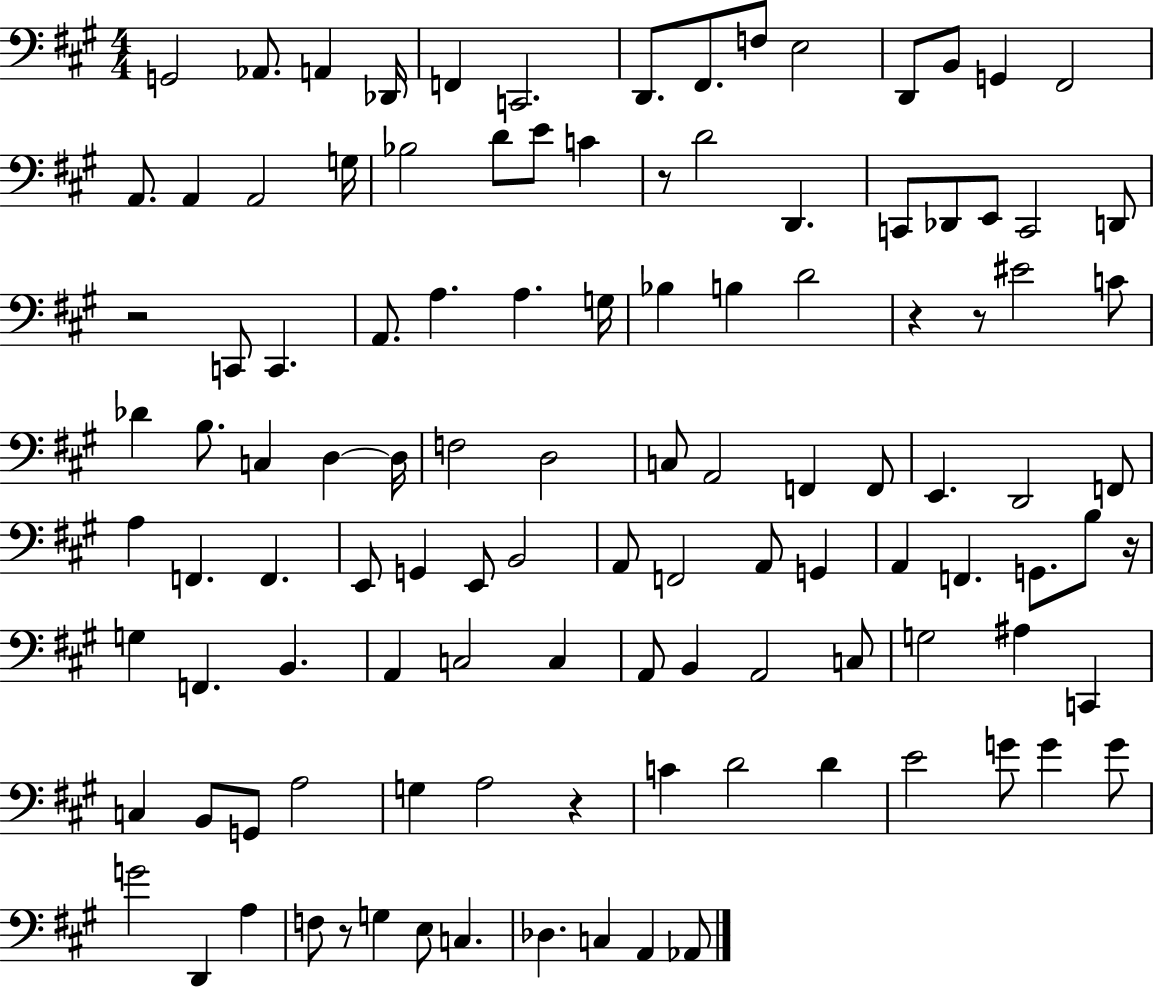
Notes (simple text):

G2/h Ab2/e. A2/q Db2/s F2/q C2/h. D2/e. F#2/e. F3/e E3/h D2/e B2/e G2/q F#2/h A2/e. A2/q A2/h G3/s Bb3/h D4/e E4/e C4/q R/e D4/h D2/q. C2/e Db2/e E2/e C2/h D2/e R/h C2/e C2/q. A2/e. A3/q. A3/q. G3/s Bb3/q B3/q D4/h R/q R/e E#4/h C4/e Db4/q B3/e. C3/q D3/q D3/s F3/h D3/h C3/e A2/h F2/q F2/e E2/q. D2/h F2/e A3/q F2/q. F2/q. E2/e G2/q E2/e B2/h A2/e F2/h A2/e G2/q A2/q F2/q. G2/e. B3/e R/s G3/q F2/q. B2/q. A2/q C3/h C3/q A2/e B2/q A2/h C3/e G3/h A#3/q C2/q C3/q B2/e G2/e A3/h G3/q A3/h R/q C4/q D4/h D4/q E4/h G4/e G4/q G4/e G4/h D2/q A3/q F3/e R/e G3/q E3/e C3/q. Db3/q. C3/q A2/q Ab2/e